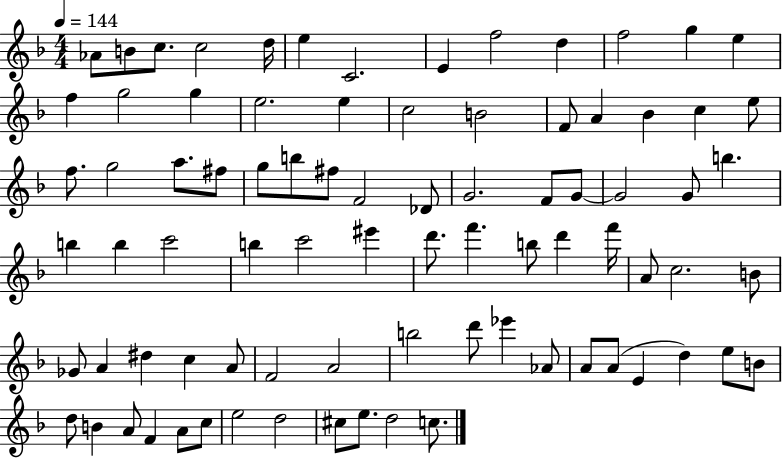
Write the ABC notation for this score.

X:1
T:
M:4/4
L:1/8
Q:1/4=144
K:F
_A =B c3/2 c4 d/2 | e2 C6 | E2 f4 d2 | f4 g2 e2 |
f2 g4 g2 | e6 e2 | c4 =B4 | F A2 B2 c2 e |
f3/2 g4 a3/2 ^f | g =b ^f =F4 _D | G6 F G- | G4 G =b3 |
=b2 =b2 c'4 | =b2 c'4 ^e'2 | d'3/2 f'3 =b d'2 f'/2 | A c6 =B |
_G A2 ^d2 c2 A | F4 A4 | =b4 d' _e'2 _A | A (A E2 d2) e =B |
d =B2 A F2 A c | e4 d4 | ^c e3/2 d4 =c3/2 |]